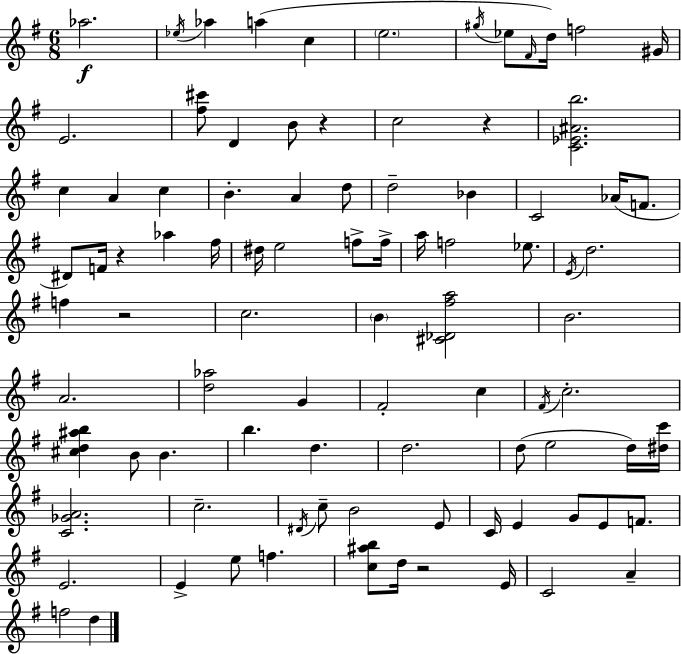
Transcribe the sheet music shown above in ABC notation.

X:1
T:
M:6/8
L:1/8
K:G
!f!_a6 | {/_e/2} _a2 (=a2 c2 | e6 | {/^g/2} _e {F/2} d/2) =f4 ^G/2 |
E6 | [f^c'] D2 B z2 | c4 z2 | [C_E^Ab]6 |
c2 A2 c2 | .B3 A2 d | !tenuto!d4 _B2 | C4 (_A/2 =F3/2 |
^D) =F/2 z2 _a2 ^f/2 | ^d/2 e4 !accent!=f !accent!=f/2 | a/2 =f4 _e3/2 | {/E/2} d6 |
=f2 z4 | c6 | B2 [^C_Dfa]4 | B6 |
A6 | [d_a]4 G2 | .F4 c2 | {/F/2} .c6 |
[^cd^ab]2 B B3 | b3 d3 | d6 | (d e4 d/2) [^dc']/2 |
[C_GA]6 | !tenuto!c6 | {/^D/2} !tenuto!c B4 E | C/2 E2 G E =F3/2 |
E6 | !accent!E2 e =f3 | [c^ab] d/2 z4 E/2 | C4 !tenuto!A2 |
=f4 d2 |]